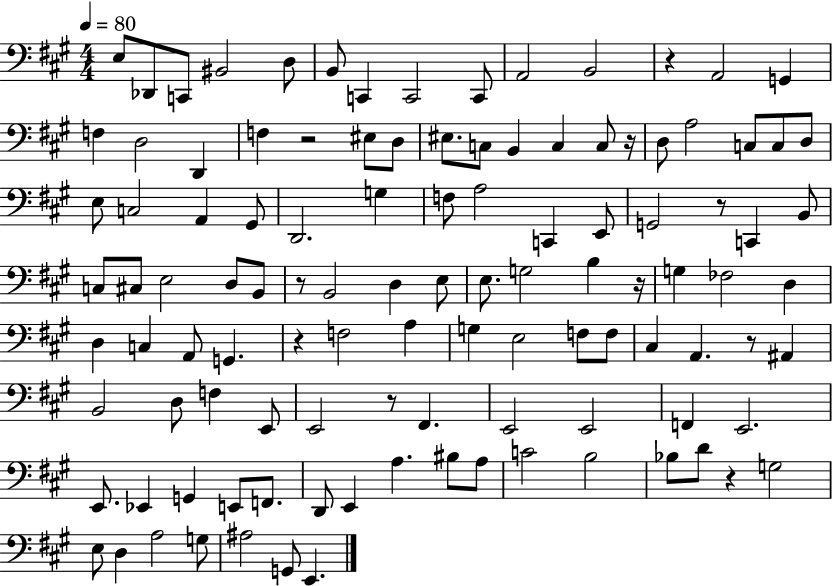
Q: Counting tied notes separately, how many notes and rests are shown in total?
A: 111